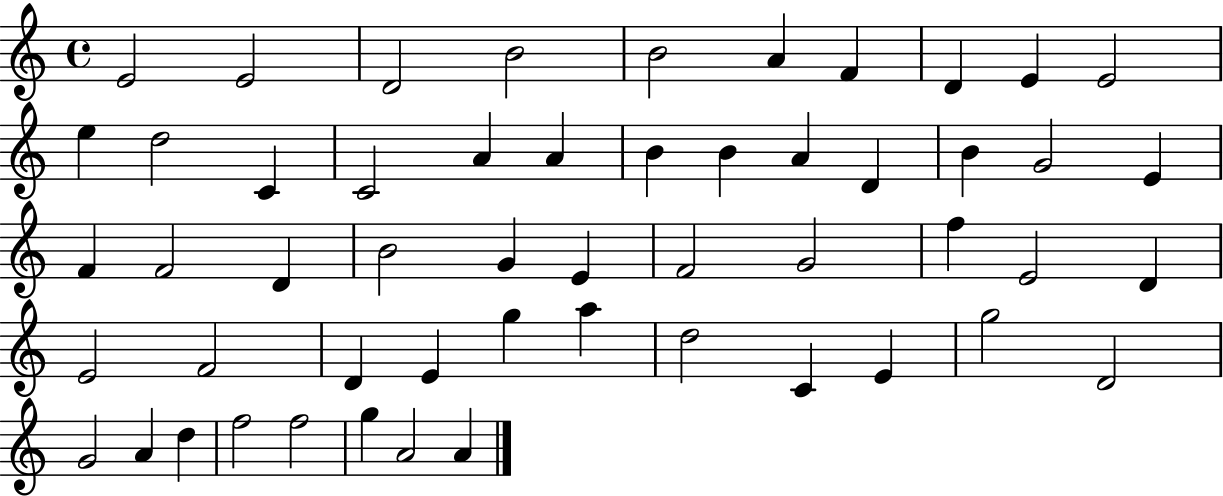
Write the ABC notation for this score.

X:1
T:
M:C
L:1/8
K:C
E4 E4 | D4 B4 | B4 A2 F2 | D2 E2 E4 |
e2 d4 C2 | C4 A2 A2 | B2 B2 A2 D2 | B2 G4 E2 |
F2 F4 D2 | B4 G2 E2 | F4 G4 | f2 E4 D2 |
E4 F4 | D2 E2 g2 a2 | d4 C2 E2 | g4 D4 |
G4 A2 d2 | f4 f4 | g2 A4 A2 |]